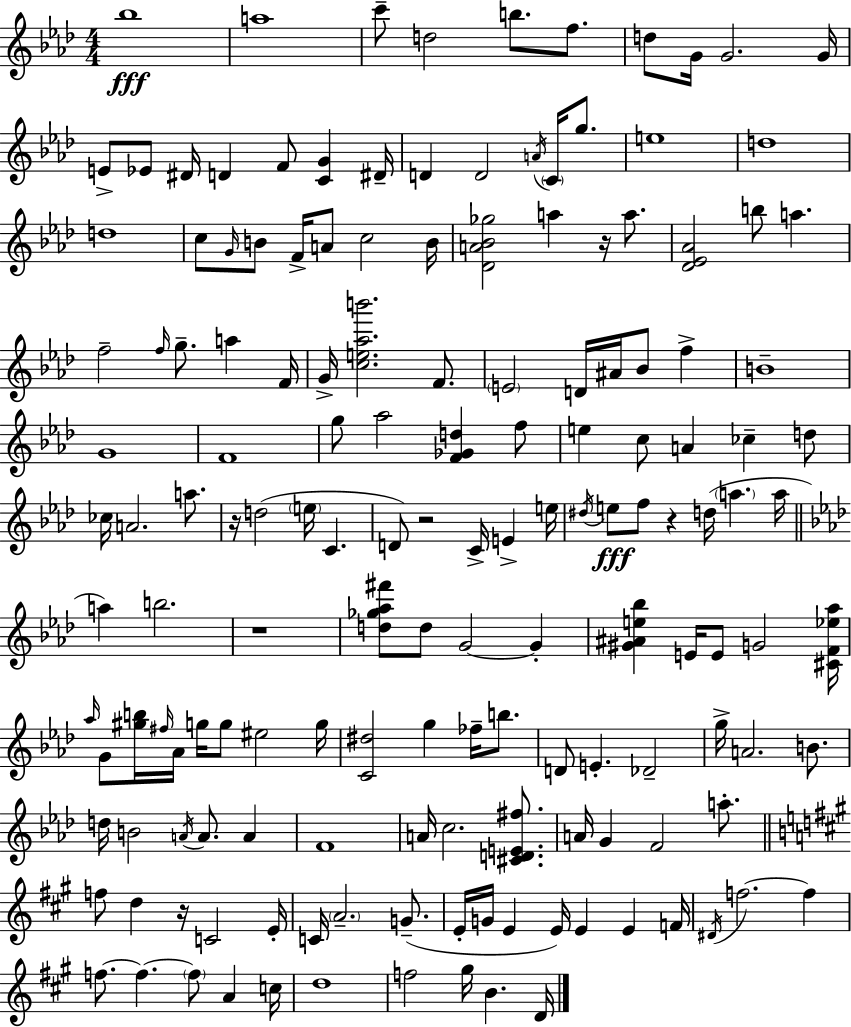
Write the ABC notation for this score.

X:1
T:
M:4/4
L:1/8
K:Ab
!fff!b8 | =a8 | !tenuto!c' =d4 =b3/2 f3/2 | =d G/2 G6 G/2 |
!accent!=E _E ^D/2 =D2 F [CG]2 !tenuto!^D/2 | =D2 =D4 {/=A/2} C/2 g3/2 | =e8 | =d8 |
=d8 | c {G/2} =B !accent!F/2 =A c4 =B/2 | [D=AB_g]4 =a2 z/2 =a3/2 | [DEA]4 =b =a3 |
!tenuto!f4 {f/2} !tenuto!g3/2 =a2 F/2 | !accent!G/2 [c=ea=b']6 F3/2 | =E4 =D/2 ^A/2 B !accent!f2 | !tenuto!=B8 |
G8 | F8 | g a4 [F_G=d]2 f | =e2 c =A2 !tenuto!_c2 =d |
_c/2 =A6 =a3/2 | z/2 (=d4 =e/2 C3 | =D) z4 !accent!C/2 !accent!=E2 =e/2 | {/^d/2} !fff!=e f z2 (=d/2 =a3 =a/2 ||
K:Ab
=a2) =b6 | z8 | [=d_ga^f'] =d =G4- .=G2 | [^G^A=eb]2 =E/2 =E =G4 [^CF_e_a]/2 |
{a/2} G [^g=b]/2 {^f/2} A/2 =g/2 =g ^e4 =g/2 | [C^d]4 g2 !tenuto!_f/2 =b3/2 | =D .=E3 !tenuto!_D4 | !accent!g/2 =A6 =B3/2 |
=d/2 =B4 {/=A/2} =A3/2 =A2 | F8 | =A/2 c6 [^C=D=E^f]3/2 | =A/2 G2 F4 .=a3/2 ||
K:A
=f d2 z/2 =C4 .E/2 | =C/2 !tenuto!A6 (!tenuto!=G3/2 | .E/2 =G/2 E2 E/2) E2 E2 =F/2 | {/^D/2} =f6- =f2 |
=f3/2- =f3- =f A2 =c/2 | d8 | =f4 g/2 B3 D/2 |]